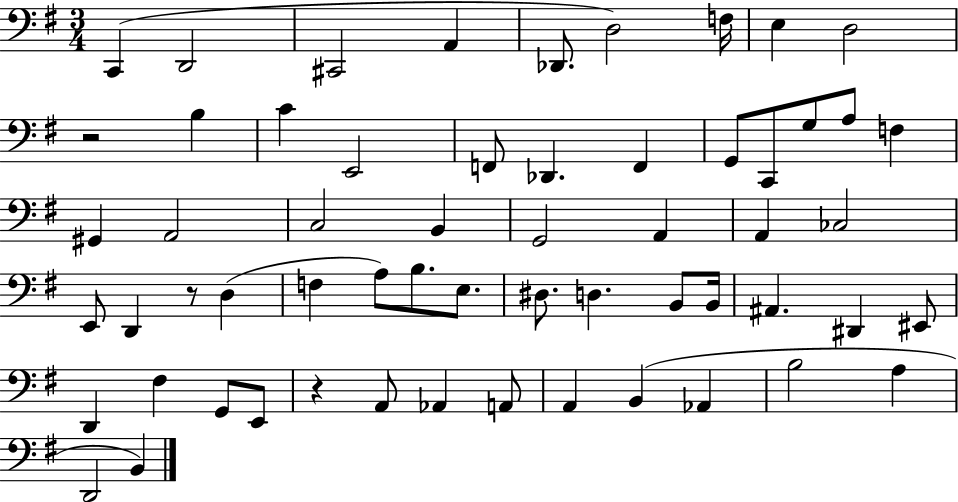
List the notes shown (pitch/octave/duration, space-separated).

C2/q D2/h C#2/h A2/q Db2/e. D3/h F3/s E3/q D3/h R/h B3/q C4/q E2/h F2/e Db2/q. F2/q G2/e C2/e G3/e A3/e F3/q G#2/q A2/h C3/h B2/q G2/h A2/q A2/q Cb3/h E2/e D2/q R/e D3/q F3/q A3/e B3/e. E3/e. D#3/e. D3/q. B2/e B2/s A#2/q. D#2/q E#2/e D2/q F#3/q G2/e E2/e R/q A2/e Ab2/q A2/e A2/q B2/q Ab2/q B3/h A3/q D2/h B2/q